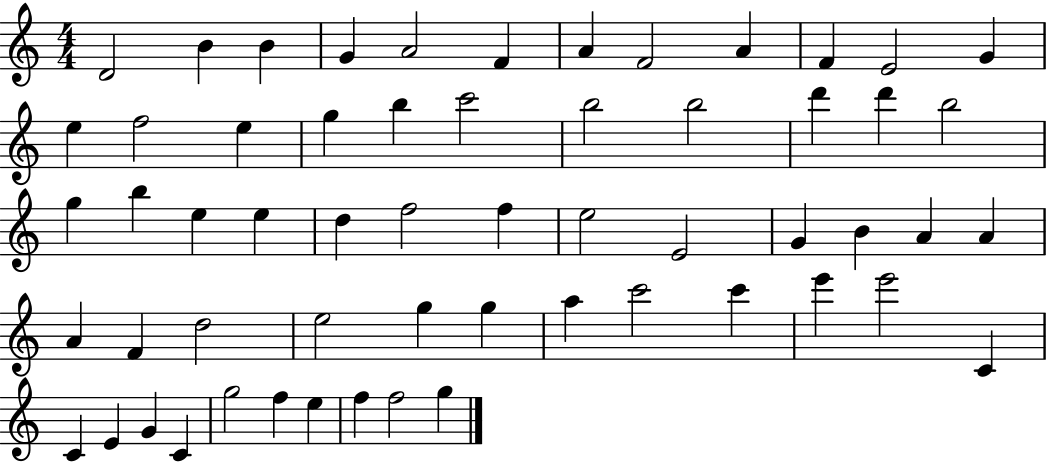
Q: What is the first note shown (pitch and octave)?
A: D4